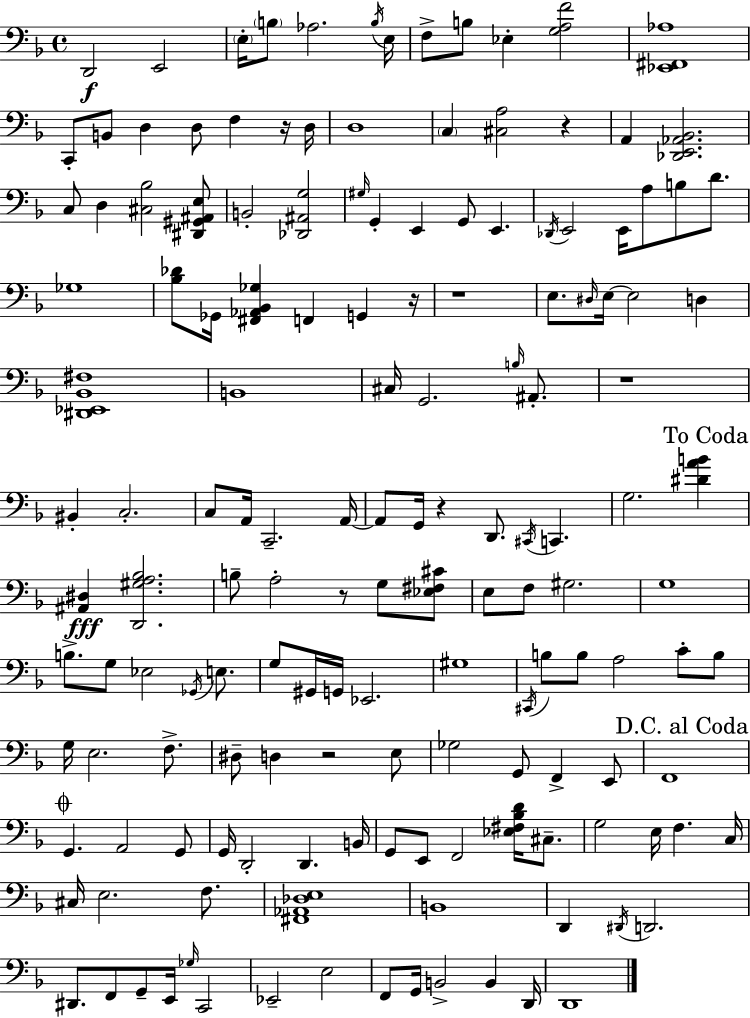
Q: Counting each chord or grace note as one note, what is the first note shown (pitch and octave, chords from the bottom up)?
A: D2